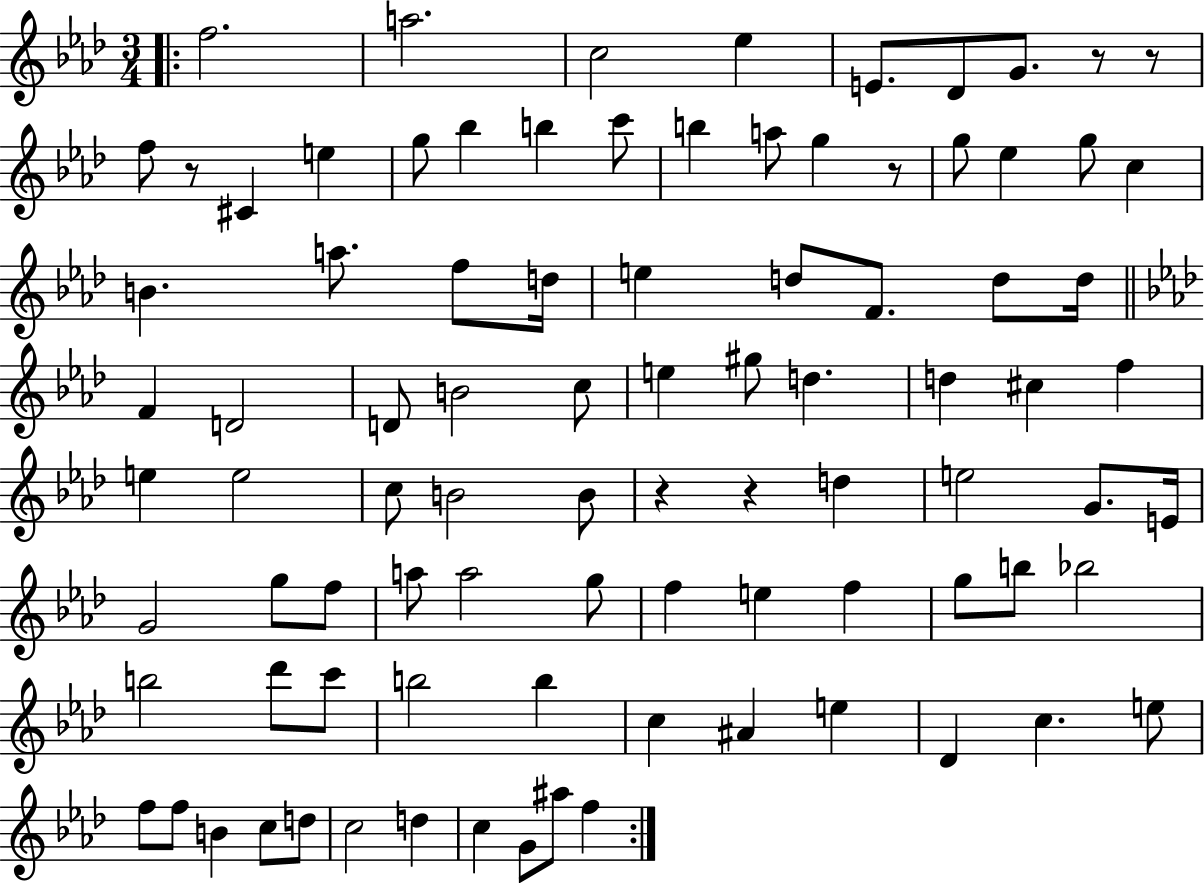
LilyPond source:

{
  \clef treble
  \numericTimeSignature
  \time 3/4
  \key aes \major
  \repeat volta 2 { \bar ".|:" f''2. | a''2. | c''2 ees''4 | e'8. des'8 g'8. r8 r8 | \break f''8 r8 cis'4 e''4 | g''8 bes''4 b''4 c'''8 | b''4 a''8 g''4 r8 | g''8 ees''4 g''8 c''4 | \break b'4. a''8. f''8 d''16 | e''4 d''8 f'8. d''8 d''16 | \bar "||" \break \key aes \major f'4 d'2 | d'8 b'2 c''8 | e''4 gis''8 d''4. | d''4 cis''4 f''4 | \break e''4 e''2 | c''8 b'2 b'8 | r4 r4 d''4 | e''2 g'8. e'16 | \break g'2 g''8 f''8 | a''8 a''2 g''8 | f''4 e''4 f''4 | g''8 b''8 bes''2 | \break b''2 des'''8 c'''8 | b''2 b''4 | c''4 ais'4 e''4 | des'4 c''4. e''8 | \break f''8 f''8 b'4 c''8 d''8 | c''2 d''4 | c''4 g'8 ais''8 f''4 | }
}